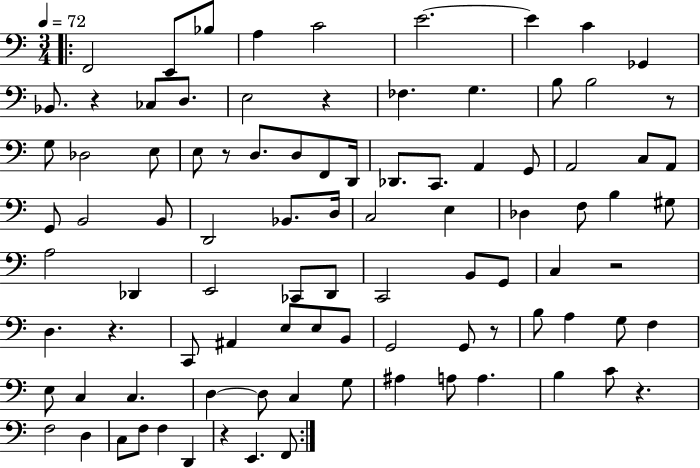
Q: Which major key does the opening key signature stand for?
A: C major